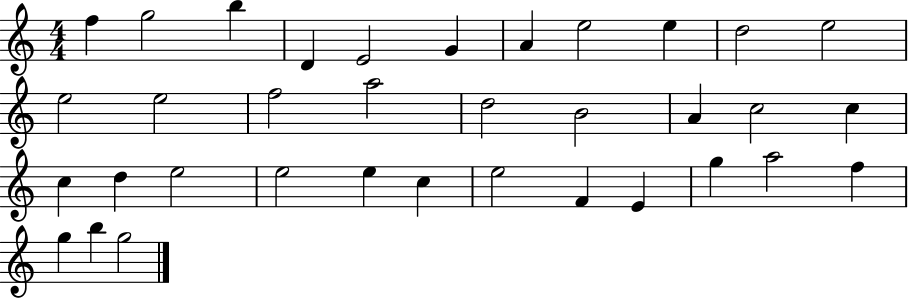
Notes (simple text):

F5/q G5/h B5/q D4/q E4/h G4/q A4/q E5/h E5/q D5/h E5/h E5/h E5/h F5/h A5/h D5/h B4/h A4/q C5/h C5/q C5/q D5/q E5/h E5/h E5/q C5/q E5/h F4/q E4/q G5/q A5/h F5/q G5/q B5/q G5/h